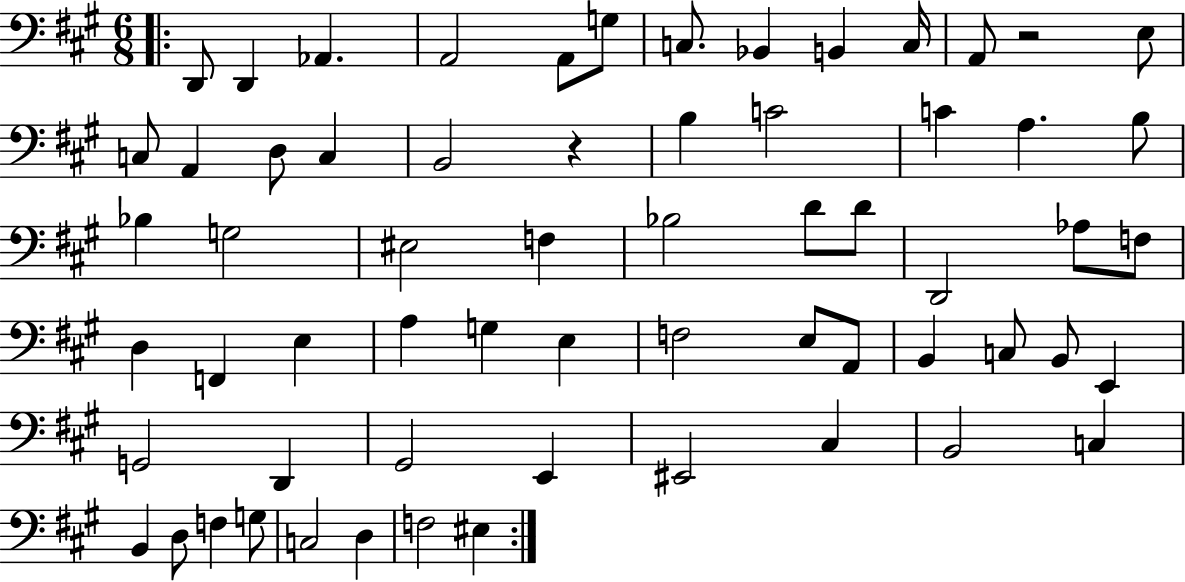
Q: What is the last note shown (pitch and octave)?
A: E#3